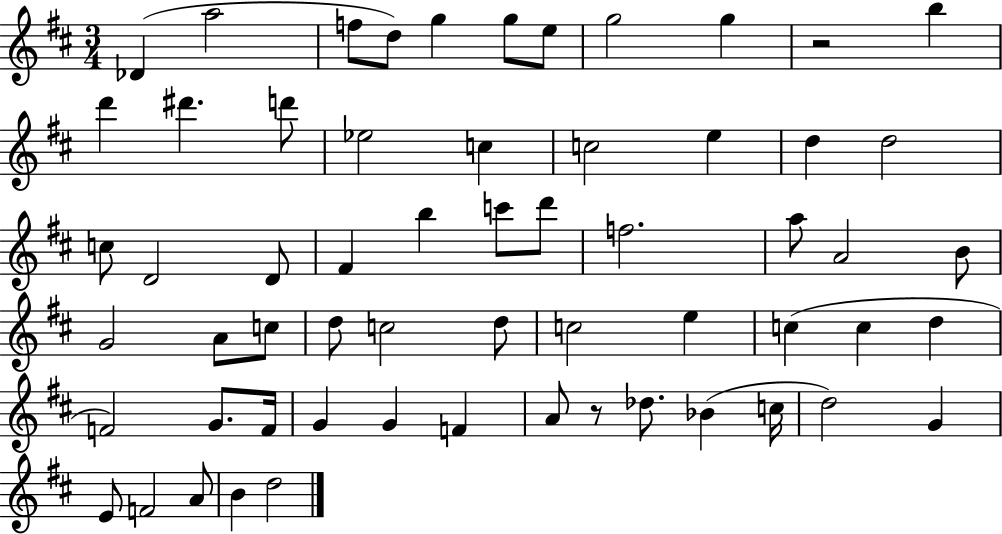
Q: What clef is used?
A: treble